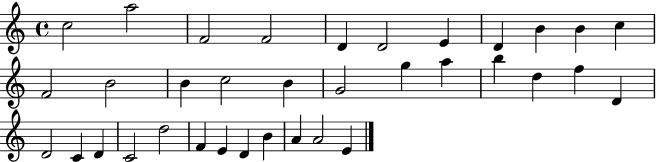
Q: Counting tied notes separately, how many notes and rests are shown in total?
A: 35